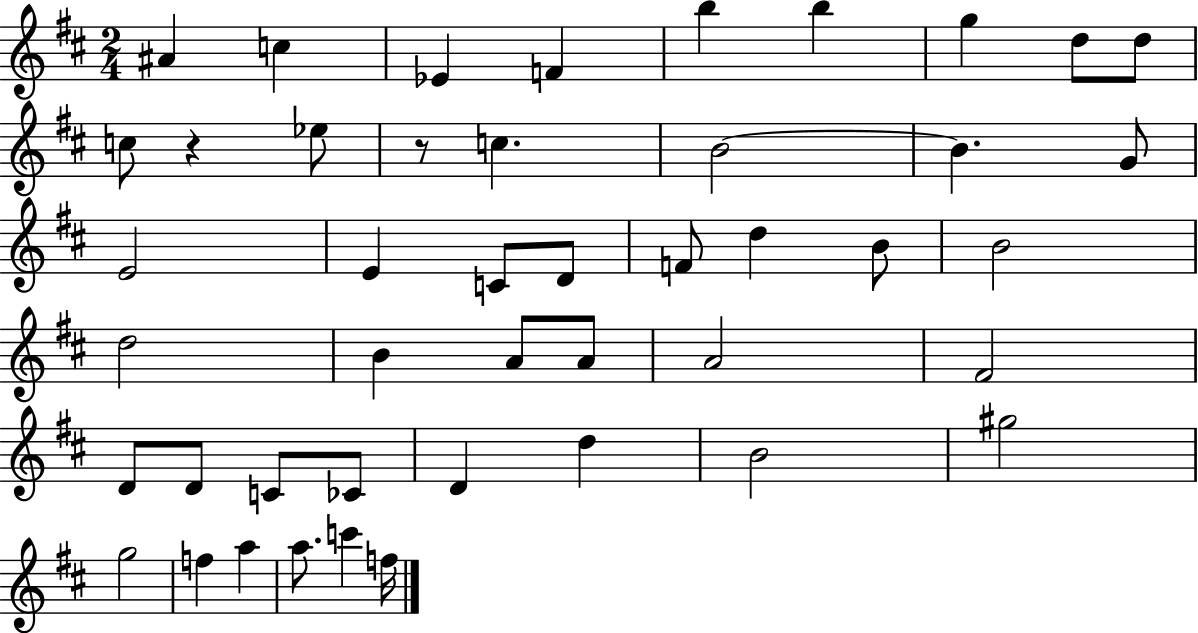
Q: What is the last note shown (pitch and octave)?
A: F5